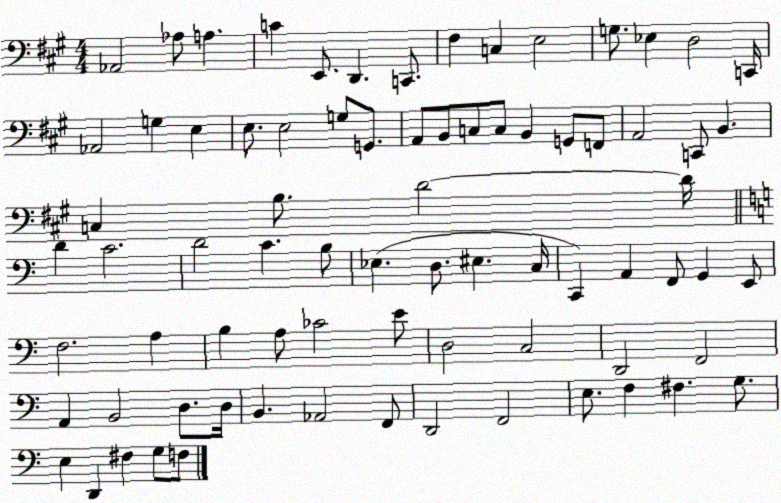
X:1
T:
M:4/4
L:1/8
K:A clef=bass
_A,,4 _A, =A,3 | =C2 E,,3/2 D,,3 =C,,3/2 | F,2 =C,2 E,4 | =G,3/2 _E,2 D,4 =C,,/2 |
_A,,4 =G,2 E,2 | E,3/2 E,4 =G, =G,,3/2 | A,, B,, =C, =C, B,,2 =G,, =F,, | A,,4 =C,, B,,3 |
=C,2 B,3/2 D4- D/2 ||
K:Am clef=bass
D2 C6 | D4 C3 B, | (_E,3 D,3/2 ^E,3 C,/2 | C,,2) A,,2 F,, G,,2 E,, |
F,6 A,2 | B,2 A, _C4 E | D,4 C,4 | D,,4 F,,4 |
A,,2 B,,4 D,3/2 D,/2 | B,,3 _A,,4 F,, | D,,4 F,,4 | E,3/2 F,2 ^F,3 G,3/2 |
E,2 D,,2 ^F,2 G, =F, |]